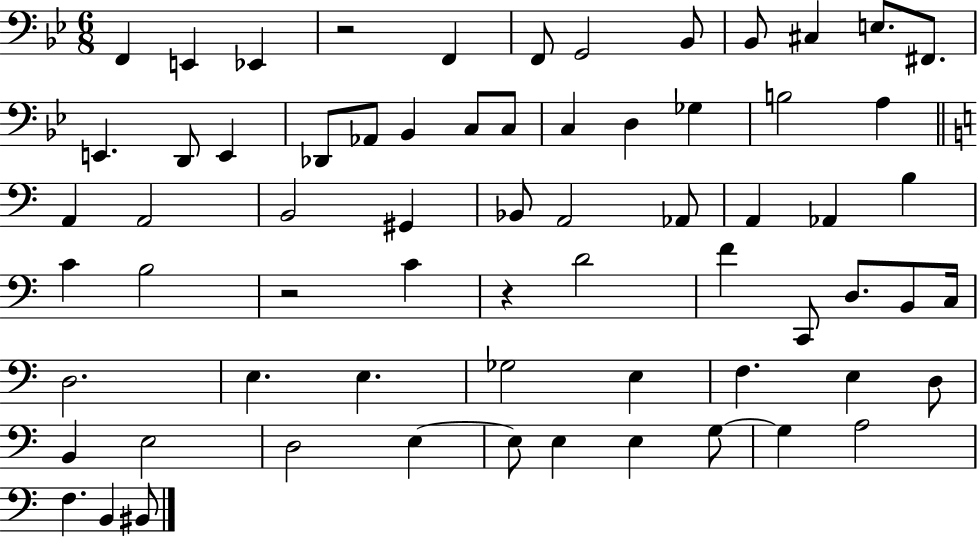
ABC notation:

X:1
T:
M:6/8
L:1/8
K:Bb clef=bass
F,,2 =E,,2 _E,,2 | z4 F,,2 | F,, G,,4 B,, | B,, ^C,2 =E,3/2 ^F,,3/2 |
=E,,3 D,, =E,,2 | _D,, _A,, B,,2 C, C, | C,2 D,2 _G,2 | =B,4 A,2 ||
K:Am clef=bass
A,,2 A,,4 | B,,4 ^G,,2 | _B,, A,,4 _A,, | A,,2 _A,,2 B,2 |
C2 B,4 | z4 C2 | z2 D4 | F2 C,, D,3/2 B,, C,/2 |
D,6 | E,3 E,3 | _G,4 E,2 | F,3 E,2 D, |
B,,2 E,4 | D,4 E,2- | E, E,2 E,2 G,- | G,2 A,4 |
F,3 B,,2 ^B,, |]